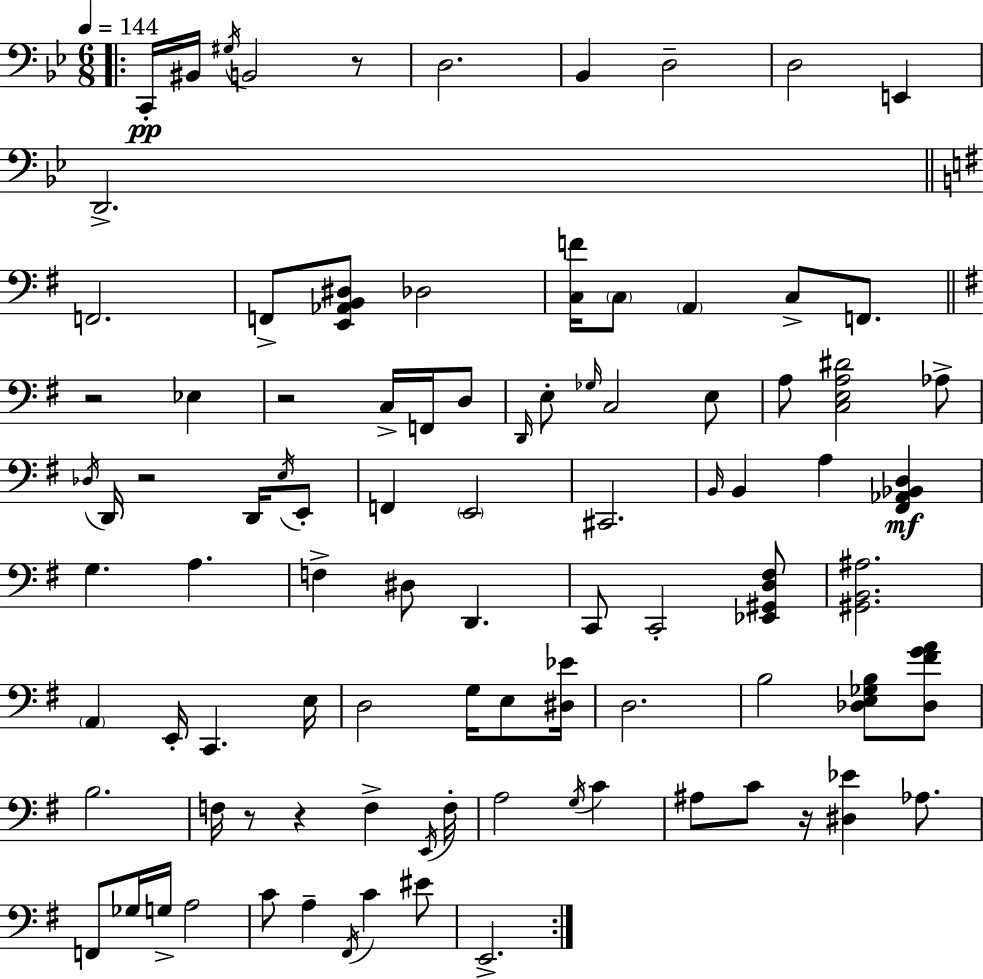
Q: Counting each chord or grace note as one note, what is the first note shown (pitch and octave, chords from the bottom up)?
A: C2